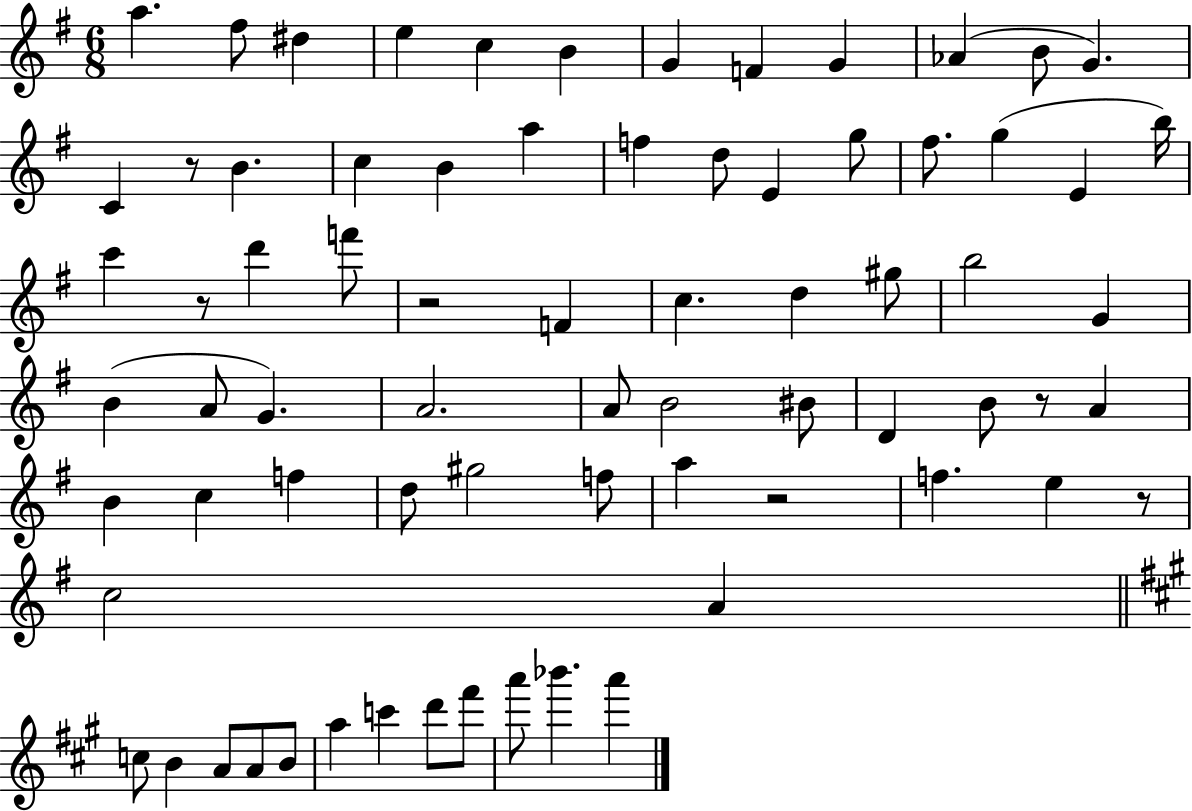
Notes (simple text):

A5/q. F#5/e D#5/q E5/q C5/q B4/q G4/q F4/q G4/q Ab4/q B4/e G4/q. C4/q R/e B4/q. C5/q B4/q A5/q F5/q D5/e E4/q G5/e F#5/e. G5/q E4/q B5/s C6/q R/e D6/q F6/e R/h F4/q C5/q. D5/q G#5/e B5/h G4/q B4/q A4/e G4/q. A4/h. A4/e B4/h B#4/e D4/q B4/e R/e A4/q B4/q C5/q F5/q D5/e G#5/h F5/e A5/q R/h F5/q. E5/q R/e C5/h A4/q C5/e B4/q A4/e A4/e B4/e A5/q C6/q D6/e F#6/e A6/e Bb6/q. A6/q